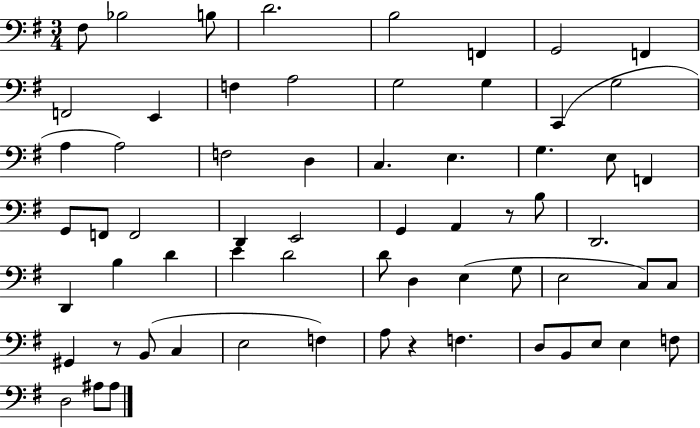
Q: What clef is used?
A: bass